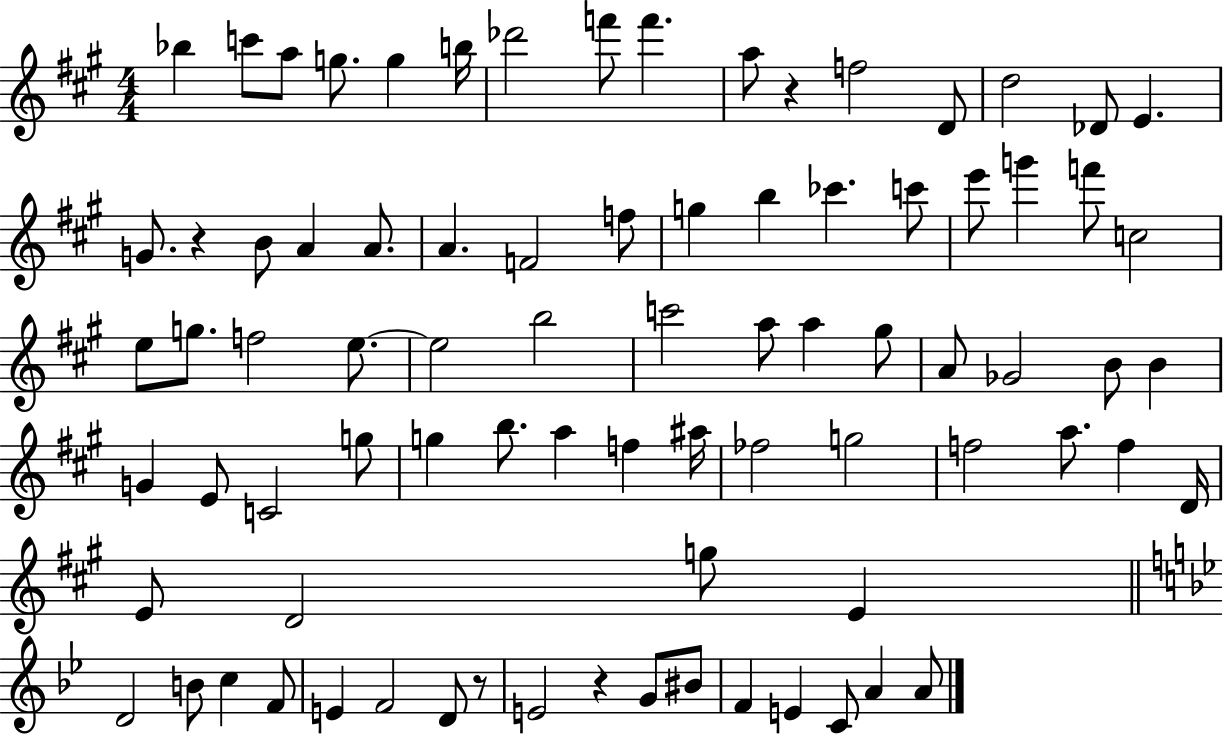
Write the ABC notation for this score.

X:1
T:
M:4/4
L:1/8
K:A
_b2 =c' a =g3/2 =g2 =b/2 | _d'4 =f' =f'3 | a z2 =f4 D | d4 _D E3 |
=G3/2 z2 B A2 A3/2 | A3 =F4 =f | =g2 b2 _c'3 =c' | e' =g'2 =f' =c4 |
e =g3/2 =f4 e3/2- | e4 b4 | =c'4 a a2 g | A _G4 B B2 |
=G2 E =C4 =g | =g2 b3/2 a2 =f2 ^a/2 | _f4 =g4 | =f4 a3/2 =f2 D/2 |
E D4 =g E2 ||
K:Bb
D4 =B c2 F | =E2 F4 D z | =E4 z2 G ^B | F2 =E2 C A2 A |]